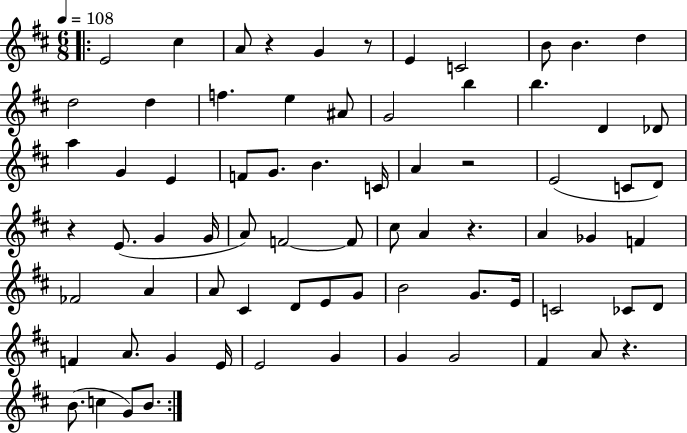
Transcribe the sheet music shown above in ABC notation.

X:1
T:
M:6/8
L:1/8
Q:1/4=108
K:D
|: E4 c2 | A z2 G2 z | E2 =C4 | B B3 d2 |
d4 d2 | =f3 e2 ^A | G4 b2 | b3 D2 _D |
a2 G2 E2 | =F G3/2 B3 =C/2 | A2 z4 | (E4 =C D) |
z2 (E3/2 G2 G/2 | A) =F4- =F | c A2 z3 | A2 _G2 =F2 |
_F4 A2 | A C2 D E G | B4 G3/2 E/2 | =C4 _C D |
=F2 A3/2 G2 E/2 | E4 G2 | G2 G4 | F2 A z3 |
(B3/2 =c2 G) B3/2 :|